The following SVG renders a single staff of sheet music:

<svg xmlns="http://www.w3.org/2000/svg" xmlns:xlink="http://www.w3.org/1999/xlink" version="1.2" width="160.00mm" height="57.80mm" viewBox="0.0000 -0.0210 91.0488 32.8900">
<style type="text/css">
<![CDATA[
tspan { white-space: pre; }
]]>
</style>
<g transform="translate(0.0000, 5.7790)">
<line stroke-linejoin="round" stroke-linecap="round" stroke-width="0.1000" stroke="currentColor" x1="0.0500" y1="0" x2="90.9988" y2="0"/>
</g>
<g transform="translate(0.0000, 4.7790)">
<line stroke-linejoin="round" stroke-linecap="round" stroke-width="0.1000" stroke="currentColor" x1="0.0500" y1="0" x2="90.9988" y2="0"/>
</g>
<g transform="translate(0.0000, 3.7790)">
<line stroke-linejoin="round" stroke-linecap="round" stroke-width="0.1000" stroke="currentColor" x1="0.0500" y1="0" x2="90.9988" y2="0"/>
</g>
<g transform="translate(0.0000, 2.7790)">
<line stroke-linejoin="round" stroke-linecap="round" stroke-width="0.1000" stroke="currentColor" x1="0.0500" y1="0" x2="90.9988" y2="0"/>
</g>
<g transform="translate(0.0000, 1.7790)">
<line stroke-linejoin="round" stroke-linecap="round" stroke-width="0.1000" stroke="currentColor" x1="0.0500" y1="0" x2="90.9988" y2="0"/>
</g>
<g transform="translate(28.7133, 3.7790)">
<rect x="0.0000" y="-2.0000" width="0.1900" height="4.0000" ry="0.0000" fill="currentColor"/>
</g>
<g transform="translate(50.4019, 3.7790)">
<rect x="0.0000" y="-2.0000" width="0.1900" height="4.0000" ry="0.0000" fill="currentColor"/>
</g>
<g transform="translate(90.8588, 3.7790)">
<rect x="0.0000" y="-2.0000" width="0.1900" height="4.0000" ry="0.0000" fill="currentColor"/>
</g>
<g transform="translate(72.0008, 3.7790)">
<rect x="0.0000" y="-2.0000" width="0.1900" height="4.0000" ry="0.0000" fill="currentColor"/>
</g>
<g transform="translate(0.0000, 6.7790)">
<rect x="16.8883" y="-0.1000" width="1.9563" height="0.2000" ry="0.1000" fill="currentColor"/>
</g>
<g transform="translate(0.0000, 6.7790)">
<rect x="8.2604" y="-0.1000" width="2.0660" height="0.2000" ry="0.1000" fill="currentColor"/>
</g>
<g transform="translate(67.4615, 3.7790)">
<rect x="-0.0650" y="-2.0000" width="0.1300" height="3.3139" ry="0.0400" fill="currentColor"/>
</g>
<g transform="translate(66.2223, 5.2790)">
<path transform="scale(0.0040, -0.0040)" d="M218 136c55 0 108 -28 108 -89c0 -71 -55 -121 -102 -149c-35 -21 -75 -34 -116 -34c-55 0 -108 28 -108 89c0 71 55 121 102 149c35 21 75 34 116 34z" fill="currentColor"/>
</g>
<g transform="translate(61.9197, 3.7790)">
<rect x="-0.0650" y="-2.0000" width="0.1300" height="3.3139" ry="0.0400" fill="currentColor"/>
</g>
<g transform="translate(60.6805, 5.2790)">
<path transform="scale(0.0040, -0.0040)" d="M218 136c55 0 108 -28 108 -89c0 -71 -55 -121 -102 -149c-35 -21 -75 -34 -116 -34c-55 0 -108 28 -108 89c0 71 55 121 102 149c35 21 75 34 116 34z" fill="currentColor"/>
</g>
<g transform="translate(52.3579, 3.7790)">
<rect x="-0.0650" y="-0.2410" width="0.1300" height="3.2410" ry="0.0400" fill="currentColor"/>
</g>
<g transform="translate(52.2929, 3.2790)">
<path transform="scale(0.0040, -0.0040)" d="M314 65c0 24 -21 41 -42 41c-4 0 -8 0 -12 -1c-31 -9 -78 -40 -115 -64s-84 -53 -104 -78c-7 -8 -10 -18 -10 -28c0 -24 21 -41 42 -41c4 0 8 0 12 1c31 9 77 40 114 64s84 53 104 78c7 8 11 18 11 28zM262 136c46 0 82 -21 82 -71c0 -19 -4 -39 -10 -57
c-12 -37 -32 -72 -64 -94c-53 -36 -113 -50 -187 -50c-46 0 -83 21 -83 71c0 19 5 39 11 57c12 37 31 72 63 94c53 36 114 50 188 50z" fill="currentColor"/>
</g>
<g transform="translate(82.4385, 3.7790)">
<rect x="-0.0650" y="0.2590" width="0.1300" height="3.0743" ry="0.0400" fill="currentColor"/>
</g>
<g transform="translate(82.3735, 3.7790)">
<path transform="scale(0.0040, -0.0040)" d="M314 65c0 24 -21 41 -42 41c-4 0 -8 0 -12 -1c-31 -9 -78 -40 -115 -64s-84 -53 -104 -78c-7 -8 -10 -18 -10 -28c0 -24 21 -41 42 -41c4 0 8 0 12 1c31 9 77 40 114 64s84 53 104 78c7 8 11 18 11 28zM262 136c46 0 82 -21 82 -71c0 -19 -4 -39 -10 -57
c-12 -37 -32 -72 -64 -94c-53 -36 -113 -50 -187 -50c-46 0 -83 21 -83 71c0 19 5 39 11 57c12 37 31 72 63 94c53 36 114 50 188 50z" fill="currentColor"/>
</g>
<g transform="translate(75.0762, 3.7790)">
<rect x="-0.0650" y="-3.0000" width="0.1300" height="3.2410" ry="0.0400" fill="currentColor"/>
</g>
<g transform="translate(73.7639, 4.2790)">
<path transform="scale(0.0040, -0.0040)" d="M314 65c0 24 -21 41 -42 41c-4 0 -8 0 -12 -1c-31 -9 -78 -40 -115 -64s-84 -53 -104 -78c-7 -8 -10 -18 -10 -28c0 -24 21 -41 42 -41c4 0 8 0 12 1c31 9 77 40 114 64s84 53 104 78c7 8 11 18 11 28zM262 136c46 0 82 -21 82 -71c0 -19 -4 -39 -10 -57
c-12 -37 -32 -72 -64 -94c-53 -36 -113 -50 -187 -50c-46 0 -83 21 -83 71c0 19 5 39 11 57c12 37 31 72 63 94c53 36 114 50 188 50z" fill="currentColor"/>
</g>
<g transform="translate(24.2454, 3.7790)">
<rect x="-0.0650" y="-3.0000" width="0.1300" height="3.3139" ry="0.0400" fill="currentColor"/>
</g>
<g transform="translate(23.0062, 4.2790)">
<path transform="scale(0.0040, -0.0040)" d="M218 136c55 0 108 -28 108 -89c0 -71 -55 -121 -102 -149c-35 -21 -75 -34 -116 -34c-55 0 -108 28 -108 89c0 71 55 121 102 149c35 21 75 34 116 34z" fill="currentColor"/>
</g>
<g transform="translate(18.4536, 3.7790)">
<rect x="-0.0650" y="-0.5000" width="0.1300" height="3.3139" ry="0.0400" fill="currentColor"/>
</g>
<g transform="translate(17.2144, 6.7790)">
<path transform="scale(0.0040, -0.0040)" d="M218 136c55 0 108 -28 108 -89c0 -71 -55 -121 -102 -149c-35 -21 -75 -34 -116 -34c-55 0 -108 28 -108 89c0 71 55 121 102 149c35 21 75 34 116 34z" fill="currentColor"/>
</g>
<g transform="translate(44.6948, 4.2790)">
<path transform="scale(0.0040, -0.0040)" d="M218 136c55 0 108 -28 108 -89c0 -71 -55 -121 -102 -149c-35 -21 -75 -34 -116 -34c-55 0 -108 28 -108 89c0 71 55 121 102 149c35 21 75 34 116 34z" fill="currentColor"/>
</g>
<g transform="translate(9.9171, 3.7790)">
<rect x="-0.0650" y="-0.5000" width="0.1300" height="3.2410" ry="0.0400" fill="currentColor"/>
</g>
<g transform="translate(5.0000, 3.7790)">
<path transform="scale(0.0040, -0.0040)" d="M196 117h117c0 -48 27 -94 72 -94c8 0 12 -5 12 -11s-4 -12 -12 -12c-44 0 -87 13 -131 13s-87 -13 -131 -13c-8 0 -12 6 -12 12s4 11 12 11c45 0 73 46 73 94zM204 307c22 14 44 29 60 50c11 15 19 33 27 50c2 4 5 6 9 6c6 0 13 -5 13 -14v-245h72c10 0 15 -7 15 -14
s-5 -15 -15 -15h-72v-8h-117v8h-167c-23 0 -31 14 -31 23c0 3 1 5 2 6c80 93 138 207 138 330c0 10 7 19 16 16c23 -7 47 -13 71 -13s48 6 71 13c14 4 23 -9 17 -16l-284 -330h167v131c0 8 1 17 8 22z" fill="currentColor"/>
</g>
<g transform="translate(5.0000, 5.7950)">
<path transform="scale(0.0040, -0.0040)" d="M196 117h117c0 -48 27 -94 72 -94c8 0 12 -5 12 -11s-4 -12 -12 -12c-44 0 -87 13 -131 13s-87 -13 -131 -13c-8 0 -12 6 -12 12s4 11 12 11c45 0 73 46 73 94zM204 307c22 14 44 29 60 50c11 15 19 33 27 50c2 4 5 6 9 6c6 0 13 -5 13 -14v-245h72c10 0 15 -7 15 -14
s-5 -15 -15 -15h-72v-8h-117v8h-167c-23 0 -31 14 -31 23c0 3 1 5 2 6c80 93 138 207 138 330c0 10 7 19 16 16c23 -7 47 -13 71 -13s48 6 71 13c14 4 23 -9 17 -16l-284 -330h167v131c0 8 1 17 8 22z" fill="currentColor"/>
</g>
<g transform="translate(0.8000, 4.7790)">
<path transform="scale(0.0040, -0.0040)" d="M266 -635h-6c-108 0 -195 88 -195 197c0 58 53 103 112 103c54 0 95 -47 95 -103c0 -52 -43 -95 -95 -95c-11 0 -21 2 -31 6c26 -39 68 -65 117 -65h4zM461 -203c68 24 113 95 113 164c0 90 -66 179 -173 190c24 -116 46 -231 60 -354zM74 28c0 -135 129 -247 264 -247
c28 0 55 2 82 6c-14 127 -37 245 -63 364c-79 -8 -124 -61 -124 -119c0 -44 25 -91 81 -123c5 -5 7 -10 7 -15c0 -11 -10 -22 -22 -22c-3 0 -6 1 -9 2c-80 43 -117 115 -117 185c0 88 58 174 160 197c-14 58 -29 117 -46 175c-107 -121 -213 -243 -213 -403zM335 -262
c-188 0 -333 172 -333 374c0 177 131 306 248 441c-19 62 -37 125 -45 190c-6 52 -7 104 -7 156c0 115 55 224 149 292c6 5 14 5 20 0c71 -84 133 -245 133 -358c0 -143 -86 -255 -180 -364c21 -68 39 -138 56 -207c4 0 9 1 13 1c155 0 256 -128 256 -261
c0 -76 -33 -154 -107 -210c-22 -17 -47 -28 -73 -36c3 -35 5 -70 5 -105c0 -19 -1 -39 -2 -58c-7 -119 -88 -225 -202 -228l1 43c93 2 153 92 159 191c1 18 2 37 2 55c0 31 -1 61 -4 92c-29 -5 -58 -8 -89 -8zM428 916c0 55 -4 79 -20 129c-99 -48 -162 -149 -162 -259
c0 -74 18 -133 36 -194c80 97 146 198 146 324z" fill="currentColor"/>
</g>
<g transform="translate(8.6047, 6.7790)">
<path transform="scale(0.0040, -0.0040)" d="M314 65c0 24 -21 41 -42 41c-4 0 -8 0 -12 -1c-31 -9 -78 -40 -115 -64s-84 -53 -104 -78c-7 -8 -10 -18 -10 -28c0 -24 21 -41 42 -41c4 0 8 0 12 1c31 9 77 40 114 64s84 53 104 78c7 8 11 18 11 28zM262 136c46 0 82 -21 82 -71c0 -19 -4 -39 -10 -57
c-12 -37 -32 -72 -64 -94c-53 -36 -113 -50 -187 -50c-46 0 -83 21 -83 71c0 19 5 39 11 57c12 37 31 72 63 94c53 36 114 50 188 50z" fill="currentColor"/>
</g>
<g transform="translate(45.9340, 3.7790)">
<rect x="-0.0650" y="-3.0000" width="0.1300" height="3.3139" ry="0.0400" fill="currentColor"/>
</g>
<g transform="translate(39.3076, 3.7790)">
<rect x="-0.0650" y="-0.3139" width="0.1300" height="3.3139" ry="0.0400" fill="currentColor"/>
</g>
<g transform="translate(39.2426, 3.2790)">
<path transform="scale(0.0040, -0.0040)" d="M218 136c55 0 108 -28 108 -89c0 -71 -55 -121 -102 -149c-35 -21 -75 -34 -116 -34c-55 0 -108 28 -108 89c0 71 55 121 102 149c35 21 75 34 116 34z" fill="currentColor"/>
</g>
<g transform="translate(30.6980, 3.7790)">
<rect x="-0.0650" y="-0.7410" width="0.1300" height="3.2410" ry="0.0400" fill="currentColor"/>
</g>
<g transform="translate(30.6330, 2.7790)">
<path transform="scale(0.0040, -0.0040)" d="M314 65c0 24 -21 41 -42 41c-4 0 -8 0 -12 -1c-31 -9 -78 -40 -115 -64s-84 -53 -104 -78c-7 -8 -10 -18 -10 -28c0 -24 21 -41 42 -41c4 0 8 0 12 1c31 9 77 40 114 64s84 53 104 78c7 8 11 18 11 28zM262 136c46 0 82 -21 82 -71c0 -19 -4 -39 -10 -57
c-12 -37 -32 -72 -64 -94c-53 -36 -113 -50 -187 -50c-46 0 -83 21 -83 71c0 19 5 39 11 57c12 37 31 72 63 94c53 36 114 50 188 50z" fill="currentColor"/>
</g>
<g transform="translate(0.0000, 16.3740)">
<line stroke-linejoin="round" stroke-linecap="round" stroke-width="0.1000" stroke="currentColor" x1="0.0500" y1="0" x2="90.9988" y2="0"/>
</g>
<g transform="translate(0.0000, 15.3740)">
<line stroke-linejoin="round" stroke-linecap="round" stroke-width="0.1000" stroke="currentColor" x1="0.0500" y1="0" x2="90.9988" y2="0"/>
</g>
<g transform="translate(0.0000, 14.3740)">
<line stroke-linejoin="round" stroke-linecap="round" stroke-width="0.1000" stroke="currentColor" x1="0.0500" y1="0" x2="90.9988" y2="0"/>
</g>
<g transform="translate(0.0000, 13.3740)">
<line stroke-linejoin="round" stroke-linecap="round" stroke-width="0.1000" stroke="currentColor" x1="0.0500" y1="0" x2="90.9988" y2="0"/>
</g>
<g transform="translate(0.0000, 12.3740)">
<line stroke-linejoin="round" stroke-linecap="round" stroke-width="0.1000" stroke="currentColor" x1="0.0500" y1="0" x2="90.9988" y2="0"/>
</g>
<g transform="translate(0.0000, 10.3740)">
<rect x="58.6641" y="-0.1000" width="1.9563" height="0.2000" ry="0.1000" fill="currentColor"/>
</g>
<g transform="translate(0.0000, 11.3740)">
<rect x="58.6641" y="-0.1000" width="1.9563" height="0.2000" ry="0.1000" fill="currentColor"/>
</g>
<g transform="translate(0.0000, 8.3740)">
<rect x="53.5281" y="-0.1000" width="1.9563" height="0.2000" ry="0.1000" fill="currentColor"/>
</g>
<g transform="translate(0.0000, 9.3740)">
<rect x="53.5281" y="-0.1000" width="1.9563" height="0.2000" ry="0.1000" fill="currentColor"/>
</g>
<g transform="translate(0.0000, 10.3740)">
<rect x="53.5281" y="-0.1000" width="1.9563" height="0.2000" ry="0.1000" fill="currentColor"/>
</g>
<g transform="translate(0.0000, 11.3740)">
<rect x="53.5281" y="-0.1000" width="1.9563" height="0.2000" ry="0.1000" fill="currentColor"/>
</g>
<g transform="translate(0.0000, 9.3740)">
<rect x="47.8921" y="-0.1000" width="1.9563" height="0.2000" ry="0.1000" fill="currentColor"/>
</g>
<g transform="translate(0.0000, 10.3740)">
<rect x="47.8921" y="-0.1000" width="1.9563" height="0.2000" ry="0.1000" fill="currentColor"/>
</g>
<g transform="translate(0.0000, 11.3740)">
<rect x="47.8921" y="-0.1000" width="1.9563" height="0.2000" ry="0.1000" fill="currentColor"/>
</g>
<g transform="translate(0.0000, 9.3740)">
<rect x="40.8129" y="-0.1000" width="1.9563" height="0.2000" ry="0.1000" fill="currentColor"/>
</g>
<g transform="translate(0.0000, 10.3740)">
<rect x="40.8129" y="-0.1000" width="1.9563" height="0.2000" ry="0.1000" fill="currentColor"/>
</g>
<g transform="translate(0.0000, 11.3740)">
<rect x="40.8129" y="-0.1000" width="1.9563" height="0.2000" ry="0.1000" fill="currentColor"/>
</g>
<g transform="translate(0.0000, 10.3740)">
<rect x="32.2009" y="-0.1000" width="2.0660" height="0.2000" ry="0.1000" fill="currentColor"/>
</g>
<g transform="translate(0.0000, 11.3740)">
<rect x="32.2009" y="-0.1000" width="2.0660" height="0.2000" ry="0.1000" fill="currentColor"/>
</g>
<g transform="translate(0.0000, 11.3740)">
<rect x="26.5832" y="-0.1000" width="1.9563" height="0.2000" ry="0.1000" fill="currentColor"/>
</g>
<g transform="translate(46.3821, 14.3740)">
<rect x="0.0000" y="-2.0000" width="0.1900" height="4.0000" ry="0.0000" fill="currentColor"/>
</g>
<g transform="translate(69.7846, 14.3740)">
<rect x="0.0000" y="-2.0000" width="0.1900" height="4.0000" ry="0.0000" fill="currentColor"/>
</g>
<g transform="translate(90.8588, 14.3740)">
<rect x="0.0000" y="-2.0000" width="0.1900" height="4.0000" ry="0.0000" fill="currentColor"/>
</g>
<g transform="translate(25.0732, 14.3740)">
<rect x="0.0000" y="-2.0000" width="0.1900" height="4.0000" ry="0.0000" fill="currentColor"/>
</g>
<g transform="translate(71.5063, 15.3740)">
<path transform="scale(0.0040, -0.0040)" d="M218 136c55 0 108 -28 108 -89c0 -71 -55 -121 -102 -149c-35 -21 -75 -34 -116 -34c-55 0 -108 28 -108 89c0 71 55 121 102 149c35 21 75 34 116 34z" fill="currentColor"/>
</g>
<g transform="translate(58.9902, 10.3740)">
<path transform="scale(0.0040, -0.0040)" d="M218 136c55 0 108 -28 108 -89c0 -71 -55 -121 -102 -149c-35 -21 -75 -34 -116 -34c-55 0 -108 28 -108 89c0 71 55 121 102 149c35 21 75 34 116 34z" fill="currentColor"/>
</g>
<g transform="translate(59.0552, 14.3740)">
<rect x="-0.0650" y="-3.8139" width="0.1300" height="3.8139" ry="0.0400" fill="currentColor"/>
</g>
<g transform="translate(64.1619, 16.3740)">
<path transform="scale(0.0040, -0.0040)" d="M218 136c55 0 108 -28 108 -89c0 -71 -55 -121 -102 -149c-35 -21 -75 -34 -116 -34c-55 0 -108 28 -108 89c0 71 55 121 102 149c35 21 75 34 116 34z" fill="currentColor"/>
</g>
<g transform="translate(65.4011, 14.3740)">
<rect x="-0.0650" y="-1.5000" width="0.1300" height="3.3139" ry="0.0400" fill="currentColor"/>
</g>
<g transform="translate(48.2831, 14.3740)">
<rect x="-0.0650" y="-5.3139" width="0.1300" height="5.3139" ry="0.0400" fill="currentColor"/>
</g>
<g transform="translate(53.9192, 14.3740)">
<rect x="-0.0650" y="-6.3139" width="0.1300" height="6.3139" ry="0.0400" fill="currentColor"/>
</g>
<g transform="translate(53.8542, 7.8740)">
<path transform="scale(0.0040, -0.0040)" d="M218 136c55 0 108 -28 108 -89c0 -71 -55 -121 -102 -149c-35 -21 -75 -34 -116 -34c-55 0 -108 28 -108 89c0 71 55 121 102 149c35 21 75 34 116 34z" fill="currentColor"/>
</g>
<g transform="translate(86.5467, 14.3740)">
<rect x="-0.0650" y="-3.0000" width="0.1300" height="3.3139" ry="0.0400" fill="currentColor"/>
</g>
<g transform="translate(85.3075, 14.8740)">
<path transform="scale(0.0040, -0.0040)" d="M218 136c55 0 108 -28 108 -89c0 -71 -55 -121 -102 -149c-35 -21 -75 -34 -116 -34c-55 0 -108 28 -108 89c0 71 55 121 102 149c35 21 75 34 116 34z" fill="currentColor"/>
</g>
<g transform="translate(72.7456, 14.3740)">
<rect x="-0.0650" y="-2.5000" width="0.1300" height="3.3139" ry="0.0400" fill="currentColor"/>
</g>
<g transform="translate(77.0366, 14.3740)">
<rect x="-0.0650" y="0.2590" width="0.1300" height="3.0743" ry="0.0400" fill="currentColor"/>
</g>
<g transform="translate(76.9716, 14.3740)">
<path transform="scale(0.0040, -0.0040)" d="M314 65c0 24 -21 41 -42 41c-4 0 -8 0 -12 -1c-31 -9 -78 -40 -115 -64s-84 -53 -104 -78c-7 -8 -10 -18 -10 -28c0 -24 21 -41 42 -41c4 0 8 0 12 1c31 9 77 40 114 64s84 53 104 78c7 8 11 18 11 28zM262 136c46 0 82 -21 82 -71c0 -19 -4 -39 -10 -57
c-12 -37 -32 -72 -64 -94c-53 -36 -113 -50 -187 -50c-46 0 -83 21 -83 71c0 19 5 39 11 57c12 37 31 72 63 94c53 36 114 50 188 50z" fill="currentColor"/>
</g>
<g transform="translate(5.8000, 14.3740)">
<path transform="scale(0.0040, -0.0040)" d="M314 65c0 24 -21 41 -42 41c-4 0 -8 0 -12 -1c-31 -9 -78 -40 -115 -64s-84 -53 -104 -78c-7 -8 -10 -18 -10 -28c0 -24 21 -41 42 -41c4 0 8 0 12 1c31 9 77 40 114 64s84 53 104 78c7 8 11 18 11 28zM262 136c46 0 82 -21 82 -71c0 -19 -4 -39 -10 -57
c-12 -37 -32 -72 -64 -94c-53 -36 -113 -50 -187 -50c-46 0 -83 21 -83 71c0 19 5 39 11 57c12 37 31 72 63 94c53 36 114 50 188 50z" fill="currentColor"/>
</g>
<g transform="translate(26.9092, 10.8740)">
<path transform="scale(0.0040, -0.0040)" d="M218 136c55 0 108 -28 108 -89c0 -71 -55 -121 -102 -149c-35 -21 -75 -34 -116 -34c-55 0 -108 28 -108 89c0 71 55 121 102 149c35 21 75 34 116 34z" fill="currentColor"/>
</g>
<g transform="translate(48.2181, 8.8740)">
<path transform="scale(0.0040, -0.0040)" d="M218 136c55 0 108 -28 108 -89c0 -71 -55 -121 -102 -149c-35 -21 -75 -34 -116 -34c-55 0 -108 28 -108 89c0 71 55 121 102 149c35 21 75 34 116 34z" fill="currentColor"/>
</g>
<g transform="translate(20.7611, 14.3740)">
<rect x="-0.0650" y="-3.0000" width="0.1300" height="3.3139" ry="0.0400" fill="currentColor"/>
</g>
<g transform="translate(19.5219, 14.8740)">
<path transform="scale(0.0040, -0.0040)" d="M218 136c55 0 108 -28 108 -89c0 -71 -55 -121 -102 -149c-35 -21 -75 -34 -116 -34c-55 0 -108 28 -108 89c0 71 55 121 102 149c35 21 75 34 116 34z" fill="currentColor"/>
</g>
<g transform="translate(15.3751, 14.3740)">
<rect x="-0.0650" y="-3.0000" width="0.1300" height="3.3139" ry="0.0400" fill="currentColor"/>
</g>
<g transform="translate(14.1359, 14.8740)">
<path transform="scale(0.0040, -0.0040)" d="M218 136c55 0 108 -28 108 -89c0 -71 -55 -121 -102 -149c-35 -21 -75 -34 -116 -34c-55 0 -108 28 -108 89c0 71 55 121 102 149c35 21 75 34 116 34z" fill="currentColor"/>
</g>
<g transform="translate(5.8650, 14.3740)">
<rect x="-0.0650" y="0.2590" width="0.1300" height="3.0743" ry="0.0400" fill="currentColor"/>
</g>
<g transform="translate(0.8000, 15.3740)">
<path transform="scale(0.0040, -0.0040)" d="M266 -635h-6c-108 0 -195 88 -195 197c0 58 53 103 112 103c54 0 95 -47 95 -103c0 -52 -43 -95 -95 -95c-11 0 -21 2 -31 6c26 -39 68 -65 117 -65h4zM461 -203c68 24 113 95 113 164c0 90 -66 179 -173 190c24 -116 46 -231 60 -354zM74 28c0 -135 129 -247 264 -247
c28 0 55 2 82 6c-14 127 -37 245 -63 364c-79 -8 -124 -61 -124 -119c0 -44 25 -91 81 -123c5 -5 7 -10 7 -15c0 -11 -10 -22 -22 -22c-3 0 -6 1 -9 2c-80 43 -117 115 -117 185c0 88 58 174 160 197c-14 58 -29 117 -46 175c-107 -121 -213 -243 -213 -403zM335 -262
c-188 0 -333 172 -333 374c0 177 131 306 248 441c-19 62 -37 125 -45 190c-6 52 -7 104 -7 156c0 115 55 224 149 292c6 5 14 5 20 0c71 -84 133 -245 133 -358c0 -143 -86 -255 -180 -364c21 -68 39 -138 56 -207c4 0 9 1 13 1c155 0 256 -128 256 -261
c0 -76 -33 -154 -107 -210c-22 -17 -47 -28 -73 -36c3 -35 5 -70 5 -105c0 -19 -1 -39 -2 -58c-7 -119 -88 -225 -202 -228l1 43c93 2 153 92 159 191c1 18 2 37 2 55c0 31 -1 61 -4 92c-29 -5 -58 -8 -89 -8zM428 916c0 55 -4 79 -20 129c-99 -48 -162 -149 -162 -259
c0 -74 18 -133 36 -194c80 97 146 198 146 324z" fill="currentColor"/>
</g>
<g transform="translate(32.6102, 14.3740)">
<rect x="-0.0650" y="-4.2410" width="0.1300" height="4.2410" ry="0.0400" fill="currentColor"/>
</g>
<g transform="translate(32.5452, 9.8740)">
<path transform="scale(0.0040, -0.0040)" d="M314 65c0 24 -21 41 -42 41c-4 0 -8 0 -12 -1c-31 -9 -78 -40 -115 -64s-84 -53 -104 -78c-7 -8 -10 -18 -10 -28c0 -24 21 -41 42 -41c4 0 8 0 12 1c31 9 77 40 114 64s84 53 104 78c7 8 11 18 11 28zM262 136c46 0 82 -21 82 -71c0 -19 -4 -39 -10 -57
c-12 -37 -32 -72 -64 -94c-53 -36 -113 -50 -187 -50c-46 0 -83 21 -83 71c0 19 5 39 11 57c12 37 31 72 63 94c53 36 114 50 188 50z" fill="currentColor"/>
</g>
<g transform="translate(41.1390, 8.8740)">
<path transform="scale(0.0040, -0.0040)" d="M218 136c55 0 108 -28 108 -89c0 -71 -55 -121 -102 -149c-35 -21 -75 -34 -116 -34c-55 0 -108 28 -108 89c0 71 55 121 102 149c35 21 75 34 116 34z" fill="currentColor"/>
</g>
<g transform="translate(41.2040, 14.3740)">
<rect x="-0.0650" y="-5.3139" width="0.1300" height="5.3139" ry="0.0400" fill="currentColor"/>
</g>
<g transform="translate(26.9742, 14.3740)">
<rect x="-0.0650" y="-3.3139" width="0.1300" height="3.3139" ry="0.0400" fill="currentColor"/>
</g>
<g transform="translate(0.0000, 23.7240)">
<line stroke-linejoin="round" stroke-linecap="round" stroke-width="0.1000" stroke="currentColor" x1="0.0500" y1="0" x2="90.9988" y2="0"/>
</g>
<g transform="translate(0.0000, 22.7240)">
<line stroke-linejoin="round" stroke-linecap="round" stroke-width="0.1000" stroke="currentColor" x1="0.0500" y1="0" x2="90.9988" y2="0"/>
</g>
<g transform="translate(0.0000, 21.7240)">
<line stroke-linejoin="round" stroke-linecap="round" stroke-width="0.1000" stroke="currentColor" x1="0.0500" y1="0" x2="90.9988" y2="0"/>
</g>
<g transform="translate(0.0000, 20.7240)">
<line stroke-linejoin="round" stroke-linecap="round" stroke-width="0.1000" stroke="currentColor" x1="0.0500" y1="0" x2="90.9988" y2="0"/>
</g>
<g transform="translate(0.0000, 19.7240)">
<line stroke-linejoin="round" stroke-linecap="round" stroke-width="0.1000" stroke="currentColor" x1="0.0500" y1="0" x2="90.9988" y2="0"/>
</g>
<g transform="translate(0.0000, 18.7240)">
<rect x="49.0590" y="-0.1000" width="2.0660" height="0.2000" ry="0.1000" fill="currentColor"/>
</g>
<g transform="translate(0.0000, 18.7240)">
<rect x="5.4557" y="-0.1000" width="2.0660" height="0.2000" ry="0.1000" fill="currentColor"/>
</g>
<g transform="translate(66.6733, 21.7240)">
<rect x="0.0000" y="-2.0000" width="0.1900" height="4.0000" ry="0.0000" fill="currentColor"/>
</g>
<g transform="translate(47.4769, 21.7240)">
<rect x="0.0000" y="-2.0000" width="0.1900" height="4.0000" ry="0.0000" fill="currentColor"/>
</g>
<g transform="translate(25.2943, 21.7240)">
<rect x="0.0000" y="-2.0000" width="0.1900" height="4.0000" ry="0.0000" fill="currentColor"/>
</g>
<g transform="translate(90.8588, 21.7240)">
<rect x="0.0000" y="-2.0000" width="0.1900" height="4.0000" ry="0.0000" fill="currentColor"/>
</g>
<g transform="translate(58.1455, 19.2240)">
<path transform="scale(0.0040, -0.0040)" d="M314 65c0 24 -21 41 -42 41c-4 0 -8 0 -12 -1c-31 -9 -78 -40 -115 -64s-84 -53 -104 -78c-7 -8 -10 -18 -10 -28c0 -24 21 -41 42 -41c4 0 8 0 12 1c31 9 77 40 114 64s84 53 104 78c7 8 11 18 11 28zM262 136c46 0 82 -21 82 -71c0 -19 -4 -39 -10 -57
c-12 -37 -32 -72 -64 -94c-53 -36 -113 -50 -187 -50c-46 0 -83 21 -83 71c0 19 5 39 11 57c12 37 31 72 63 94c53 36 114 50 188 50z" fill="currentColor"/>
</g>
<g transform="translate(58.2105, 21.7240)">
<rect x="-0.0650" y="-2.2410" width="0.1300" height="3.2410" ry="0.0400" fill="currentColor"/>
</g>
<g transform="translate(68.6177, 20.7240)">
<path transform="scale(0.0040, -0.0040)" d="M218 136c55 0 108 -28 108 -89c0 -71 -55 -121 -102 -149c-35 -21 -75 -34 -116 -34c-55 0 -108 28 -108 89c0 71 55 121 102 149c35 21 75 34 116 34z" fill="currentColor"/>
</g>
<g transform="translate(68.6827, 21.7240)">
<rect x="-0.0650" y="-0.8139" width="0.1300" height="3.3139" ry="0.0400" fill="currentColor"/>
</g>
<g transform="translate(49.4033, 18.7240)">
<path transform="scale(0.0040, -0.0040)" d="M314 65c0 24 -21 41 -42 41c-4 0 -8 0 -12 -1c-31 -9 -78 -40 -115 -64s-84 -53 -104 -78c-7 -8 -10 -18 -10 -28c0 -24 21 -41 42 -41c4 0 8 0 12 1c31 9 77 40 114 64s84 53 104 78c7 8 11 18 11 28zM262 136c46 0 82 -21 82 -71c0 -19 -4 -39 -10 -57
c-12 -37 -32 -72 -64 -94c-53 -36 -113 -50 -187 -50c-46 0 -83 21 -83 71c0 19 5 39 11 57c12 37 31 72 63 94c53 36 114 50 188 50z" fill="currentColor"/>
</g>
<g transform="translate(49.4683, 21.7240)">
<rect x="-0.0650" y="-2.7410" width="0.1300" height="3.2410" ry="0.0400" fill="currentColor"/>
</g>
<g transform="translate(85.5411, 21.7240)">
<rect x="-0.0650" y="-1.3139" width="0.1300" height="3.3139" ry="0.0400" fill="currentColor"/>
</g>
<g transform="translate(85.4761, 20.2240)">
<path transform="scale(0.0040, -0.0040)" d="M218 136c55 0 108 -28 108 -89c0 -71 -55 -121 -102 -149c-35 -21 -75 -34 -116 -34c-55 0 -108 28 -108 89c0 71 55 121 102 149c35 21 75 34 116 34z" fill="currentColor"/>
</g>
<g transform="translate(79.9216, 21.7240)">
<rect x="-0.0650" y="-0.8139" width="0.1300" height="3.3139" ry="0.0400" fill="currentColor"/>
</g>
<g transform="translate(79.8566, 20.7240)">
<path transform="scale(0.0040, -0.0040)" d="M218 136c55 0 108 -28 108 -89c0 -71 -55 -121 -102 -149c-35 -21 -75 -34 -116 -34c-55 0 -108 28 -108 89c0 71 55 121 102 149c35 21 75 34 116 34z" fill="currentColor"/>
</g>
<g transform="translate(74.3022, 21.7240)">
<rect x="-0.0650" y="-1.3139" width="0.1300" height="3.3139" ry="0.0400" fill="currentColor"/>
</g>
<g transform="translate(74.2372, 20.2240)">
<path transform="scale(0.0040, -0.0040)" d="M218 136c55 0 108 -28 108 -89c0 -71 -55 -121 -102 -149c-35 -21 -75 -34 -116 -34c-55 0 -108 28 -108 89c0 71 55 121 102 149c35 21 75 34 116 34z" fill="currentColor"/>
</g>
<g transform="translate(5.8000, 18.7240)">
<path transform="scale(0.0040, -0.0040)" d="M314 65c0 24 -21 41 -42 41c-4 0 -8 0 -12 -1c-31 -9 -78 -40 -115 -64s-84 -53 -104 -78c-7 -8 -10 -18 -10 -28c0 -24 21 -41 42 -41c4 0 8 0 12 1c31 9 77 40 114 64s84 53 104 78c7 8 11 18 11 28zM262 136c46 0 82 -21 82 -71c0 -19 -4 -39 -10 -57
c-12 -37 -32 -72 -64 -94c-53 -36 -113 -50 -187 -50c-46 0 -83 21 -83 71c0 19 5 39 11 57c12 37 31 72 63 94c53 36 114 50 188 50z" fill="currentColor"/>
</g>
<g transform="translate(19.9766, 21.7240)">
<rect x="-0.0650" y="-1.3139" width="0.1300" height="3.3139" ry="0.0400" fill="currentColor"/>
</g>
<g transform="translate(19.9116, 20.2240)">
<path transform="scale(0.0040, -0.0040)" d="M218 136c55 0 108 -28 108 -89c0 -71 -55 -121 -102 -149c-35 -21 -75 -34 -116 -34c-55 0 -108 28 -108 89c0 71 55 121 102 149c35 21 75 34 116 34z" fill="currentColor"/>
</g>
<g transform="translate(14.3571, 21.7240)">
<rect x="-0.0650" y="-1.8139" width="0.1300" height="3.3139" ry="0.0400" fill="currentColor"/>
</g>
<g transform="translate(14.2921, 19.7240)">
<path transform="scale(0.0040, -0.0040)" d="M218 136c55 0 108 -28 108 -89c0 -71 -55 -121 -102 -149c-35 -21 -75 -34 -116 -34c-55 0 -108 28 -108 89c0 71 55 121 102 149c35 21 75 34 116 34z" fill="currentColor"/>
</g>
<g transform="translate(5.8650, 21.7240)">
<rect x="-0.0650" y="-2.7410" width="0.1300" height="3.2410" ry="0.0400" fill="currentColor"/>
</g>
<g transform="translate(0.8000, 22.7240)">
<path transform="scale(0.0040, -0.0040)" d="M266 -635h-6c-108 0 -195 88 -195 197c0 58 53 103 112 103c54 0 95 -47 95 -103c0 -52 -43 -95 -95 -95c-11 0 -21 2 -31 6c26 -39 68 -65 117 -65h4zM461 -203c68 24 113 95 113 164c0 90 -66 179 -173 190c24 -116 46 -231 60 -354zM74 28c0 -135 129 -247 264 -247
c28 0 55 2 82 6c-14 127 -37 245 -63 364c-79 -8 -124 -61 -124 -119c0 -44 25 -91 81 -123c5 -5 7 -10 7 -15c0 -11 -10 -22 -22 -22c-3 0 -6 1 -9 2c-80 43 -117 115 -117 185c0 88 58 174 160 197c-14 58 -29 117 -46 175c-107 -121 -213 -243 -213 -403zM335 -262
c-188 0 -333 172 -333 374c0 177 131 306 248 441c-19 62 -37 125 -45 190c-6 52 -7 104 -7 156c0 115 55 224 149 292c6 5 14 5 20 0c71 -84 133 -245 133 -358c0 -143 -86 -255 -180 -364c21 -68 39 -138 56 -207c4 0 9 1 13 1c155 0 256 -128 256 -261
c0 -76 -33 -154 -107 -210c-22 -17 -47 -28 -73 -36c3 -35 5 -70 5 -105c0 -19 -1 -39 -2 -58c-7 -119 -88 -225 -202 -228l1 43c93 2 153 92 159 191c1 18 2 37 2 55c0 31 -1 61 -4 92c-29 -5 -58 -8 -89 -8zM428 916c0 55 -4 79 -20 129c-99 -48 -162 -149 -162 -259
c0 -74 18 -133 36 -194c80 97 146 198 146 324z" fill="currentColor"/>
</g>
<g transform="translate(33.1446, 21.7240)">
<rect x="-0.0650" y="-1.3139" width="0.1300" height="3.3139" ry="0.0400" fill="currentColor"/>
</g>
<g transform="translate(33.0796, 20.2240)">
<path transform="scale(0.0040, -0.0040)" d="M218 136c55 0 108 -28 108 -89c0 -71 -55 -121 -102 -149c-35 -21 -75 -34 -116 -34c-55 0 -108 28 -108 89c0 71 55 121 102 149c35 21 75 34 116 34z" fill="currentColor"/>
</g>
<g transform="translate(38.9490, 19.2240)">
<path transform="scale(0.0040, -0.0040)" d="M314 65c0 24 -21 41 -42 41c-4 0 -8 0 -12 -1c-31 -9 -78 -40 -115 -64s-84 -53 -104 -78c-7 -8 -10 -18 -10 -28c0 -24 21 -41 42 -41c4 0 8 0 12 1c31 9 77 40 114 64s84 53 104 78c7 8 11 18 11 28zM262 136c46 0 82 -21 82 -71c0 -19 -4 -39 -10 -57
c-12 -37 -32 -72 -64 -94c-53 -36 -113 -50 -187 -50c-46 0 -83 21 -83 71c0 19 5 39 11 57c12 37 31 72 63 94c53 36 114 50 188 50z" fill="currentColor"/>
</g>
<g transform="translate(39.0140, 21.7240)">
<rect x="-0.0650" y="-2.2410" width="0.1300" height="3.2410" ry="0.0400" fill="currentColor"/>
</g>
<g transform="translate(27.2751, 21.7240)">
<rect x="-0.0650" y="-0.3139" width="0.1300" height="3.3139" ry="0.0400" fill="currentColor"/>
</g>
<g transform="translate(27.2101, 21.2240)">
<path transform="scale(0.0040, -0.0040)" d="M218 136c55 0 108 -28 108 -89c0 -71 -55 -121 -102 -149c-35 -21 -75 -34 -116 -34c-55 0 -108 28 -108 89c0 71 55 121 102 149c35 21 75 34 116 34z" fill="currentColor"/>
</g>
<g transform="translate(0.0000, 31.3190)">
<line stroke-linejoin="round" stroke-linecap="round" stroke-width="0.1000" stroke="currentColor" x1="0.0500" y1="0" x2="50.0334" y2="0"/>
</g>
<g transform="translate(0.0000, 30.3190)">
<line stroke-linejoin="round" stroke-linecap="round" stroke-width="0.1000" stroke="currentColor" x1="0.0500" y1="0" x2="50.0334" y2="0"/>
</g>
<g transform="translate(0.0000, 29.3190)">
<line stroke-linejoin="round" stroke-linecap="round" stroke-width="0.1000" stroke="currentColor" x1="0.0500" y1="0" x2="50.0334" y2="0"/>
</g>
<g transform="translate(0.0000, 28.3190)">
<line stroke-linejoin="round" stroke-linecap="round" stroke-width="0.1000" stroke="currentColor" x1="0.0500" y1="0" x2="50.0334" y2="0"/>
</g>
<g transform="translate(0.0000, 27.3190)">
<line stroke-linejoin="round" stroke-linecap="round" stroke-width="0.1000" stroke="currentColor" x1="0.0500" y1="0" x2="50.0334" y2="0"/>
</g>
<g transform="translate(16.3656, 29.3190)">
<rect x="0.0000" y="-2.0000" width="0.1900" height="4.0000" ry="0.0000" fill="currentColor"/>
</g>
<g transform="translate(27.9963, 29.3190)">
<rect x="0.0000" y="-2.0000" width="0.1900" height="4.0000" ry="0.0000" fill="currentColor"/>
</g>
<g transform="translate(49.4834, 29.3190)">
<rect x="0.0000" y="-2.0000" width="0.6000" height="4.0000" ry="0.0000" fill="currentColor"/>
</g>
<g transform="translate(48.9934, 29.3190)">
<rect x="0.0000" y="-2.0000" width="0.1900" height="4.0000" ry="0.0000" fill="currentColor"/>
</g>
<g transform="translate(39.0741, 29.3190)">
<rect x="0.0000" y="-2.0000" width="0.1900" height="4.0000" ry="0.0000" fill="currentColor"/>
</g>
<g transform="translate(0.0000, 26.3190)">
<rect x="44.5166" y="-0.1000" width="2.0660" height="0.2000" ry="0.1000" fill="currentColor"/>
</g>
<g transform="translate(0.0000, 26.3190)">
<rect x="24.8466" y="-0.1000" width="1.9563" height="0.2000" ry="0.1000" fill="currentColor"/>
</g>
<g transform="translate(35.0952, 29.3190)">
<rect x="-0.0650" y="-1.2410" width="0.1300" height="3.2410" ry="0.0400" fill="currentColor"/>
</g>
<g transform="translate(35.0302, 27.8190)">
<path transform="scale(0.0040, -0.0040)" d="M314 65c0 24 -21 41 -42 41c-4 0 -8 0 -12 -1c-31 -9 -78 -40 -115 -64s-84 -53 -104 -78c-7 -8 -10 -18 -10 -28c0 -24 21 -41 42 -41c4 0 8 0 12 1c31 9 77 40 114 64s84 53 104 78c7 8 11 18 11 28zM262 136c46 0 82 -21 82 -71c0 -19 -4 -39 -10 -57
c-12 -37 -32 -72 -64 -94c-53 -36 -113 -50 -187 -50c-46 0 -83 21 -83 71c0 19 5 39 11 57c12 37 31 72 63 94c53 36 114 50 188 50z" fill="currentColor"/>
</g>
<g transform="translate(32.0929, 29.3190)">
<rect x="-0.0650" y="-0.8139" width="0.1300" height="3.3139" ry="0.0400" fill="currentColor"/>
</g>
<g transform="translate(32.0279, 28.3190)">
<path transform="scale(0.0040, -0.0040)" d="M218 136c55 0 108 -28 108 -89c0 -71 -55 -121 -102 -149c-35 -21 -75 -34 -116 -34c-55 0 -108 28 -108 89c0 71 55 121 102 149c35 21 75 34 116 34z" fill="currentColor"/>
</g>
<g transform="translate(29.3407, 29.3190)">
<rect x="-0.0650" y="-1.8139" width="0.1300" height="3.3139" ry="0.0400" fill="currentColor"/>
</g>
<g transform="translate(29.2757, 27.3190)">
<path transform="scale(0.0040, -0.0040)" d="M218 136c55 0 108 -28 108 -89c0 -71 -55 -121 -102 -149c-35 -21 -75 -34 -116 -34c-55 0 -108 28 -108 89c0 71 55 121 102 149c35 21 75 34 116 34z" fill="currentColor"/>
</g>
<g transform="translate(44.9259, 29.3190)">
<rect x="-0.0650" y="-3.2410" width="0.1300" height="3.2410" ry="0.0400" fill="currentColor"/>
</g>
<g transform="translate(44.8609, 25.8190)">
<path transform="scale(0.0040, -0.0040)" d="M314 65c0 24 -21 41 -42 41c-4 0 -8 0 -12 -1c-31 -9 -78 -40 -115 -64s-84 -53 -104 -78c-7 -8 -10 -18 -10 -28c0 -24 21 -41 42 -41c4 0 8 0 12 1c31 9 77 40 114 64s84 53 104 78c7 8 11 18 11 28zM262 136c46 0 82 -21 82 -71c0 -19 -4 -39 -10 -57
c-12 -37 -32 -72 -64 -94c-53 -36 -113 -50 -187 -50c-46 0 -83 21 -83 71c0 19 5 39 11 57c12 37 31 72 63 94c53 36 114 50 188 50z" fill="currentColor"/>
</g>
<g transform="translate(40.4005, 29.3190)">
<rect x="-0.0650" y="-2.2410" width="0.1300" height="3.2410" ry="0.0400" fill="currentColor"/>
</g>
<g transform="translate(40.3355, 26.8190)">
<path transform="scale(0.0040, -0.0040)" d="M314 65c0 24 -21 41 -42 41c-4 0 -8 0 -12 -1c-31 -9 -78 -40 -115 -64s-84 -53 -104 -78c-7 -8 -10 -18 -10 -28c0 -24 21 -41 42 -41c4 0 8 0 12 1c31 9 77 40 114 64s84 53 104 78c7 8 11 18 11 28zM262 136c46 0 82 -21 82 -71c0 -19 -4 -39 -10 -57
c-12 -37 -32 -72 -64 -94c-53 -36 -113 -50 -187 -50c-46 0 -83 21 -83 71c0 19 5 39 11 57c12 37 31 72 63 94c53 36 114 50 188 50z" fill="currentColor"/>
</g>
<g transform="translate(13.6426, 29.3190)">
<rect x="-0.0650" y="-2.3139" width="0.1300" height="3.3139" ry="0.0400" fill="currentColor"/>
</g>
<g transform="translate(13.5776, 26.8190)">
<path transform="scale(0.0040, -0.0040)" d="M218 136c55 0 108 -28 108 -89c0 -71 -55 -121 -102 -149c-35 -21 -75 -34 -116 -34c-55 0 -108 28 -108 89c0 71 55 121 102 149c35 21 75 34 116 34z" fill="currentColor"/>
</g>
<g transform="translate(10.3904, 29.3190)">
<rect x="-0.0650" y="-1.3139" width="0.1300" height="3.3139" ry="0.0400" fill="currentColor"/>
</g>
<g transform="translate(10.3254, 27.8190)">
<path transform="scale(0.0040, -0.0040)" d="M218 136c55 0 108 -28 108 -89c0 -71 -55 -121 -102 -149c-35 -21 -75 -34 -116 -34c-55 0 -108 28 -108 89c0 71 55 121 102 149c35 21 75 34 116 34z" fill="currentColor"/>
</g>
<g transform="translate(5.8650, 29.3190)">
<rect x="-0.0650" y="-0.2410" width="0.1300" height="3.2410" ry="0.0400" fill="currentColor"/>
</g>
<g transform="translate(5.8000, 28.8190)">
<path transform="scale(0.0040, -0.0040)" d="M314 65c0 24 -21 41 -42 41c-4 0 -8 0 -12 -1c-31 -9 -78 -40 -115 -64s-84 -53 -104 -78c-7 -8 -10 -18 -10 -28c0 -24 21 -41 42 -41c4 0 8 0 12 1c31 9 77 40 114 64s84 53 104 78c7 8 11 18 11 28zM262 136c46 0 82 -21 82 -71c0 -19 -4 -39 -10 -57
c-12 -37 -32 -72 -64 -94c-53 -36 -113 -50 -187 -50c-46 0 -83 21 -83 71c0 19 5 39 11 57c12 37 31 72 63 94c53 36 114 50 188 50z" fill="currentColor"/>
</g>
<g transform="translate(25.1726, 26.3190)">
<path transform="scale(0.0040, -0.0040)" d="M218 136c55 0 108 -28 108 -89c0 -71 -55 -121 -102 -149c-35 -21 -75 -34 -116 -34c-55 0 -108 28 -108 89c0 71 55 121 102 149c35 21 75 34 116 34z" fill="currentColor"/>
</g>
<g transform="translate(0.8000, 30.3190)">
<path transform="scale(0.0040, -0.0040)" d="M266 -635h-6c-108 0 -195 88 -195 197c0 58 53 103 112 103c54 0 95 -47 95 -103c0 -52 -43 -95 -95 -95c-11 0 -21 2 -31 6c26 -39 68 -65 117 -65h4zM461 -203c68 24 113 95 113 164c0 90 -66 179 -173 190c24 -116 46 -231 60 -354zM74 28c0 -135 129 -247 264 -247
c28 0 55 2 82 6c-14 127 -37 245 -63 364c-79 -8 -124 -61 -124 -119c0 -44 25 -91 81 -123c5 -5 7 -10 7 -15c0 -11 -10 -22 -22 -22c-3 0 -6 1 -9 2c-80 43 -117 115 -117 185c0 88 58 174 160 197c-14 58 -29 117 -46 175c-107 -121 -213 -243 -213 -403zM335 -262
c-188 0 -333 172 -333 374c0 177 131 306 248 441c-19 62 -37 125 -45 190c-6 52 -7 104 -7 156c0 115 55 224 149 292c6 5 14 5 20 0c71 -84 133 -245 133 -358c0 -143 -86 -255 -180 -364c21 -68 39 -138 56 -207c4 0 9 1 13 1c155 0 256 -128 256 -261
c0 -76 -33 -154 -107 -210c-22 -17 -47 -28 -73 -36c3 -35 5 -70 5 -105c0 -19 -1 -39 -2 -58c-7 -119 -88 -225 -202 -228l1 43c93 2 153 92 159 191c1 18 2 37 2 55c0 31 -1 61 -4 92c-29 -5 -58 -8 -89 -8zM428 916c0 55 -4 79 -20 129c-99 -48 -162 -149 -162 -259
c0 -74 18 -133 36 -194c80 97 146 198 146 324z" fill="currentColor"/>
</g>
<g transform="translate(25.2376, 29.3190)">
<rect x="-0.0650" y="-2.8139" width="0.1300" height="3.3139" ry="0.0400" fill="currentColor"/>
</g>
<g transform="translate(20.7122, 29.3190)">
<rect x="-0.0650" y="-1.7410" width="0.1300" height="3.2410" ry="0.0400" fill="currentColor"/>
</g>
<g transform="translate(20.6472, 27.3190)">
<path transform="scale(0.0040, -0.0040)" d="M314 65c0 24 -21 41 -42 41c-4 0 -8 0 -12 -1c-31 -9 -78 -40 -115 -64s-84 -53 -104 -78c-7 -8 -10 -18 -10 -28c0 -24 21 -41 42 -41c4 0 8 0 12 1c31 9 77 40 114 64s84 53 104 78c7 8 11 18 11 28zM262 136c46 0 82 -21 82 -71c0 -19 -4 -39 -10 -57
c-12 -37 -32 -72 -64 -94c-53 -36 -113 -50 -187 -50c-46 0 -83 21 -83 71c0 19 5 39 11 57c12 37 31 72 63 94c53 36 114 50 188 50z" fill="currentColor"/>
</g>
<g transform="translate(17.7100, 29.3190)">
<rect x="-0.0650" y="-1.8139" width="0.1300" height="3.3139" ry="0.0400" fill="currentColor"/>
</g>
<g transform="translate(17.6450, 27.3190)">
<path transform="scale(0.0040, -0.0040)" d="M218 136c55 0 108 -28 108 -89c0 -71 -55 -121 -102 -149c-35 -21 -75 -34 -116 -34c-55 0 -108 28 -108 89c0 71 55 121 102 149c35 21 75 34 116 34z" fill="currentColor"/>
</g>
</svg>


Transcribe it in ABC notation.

X:1
T:
M:4/4
L:1/8
K:C
C4 C2 A2 | d4 c2 A2 | c4 F2 F2 | A4 B4 |
B4 A2 A2 | b2 d'4 f'2 | f'2 a'2 c'2 E2 | G2 B4 A2 |
a4 f2 e2 | c2 e2 g4 | a4 g4 | d2 e2 d2 e2 |
c4 e2 g2 | f2 f4 a2 | f2 d2 e4 | g4 b4 |]